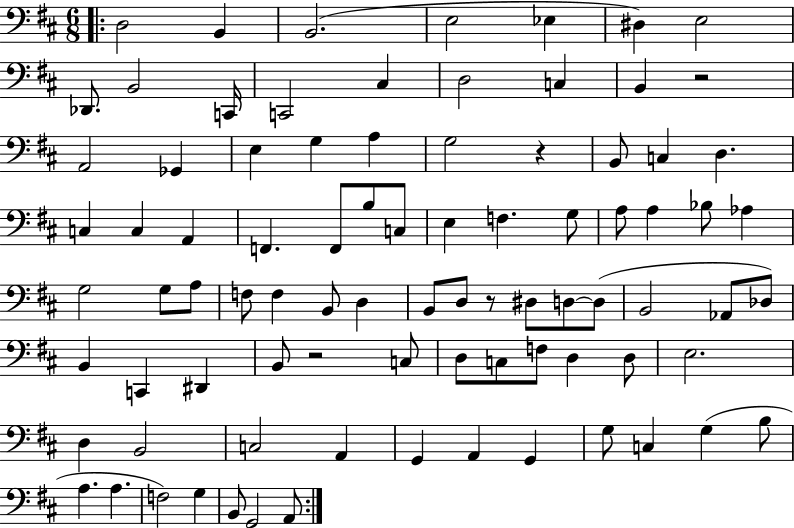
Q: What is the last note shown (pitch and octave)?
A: A2